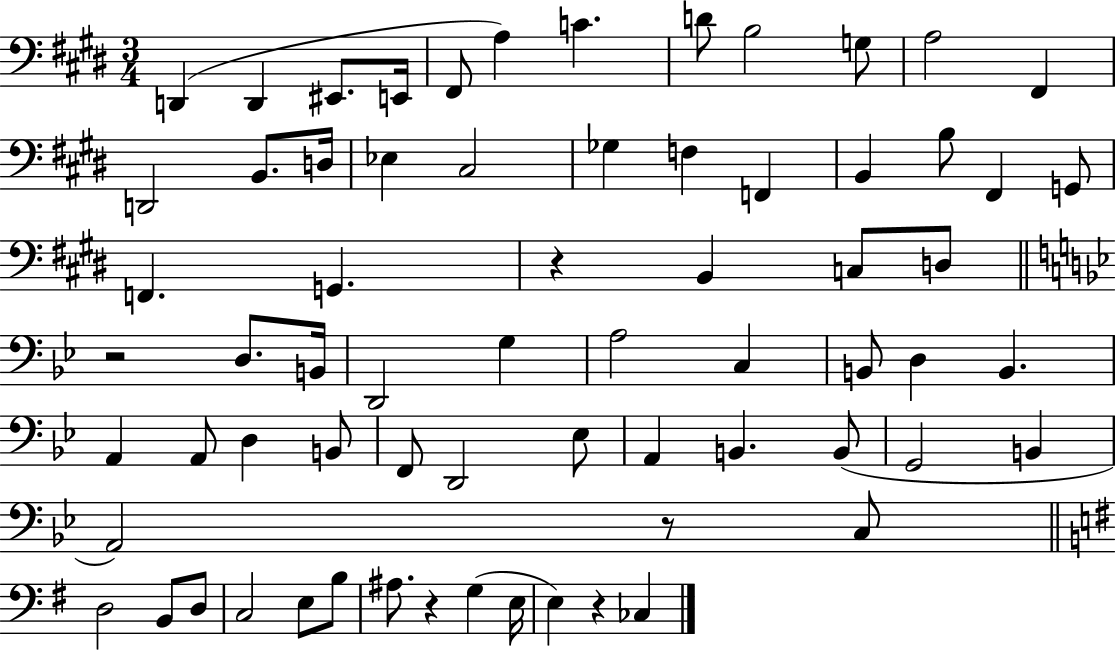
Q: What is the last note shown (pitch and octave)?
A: Cb3